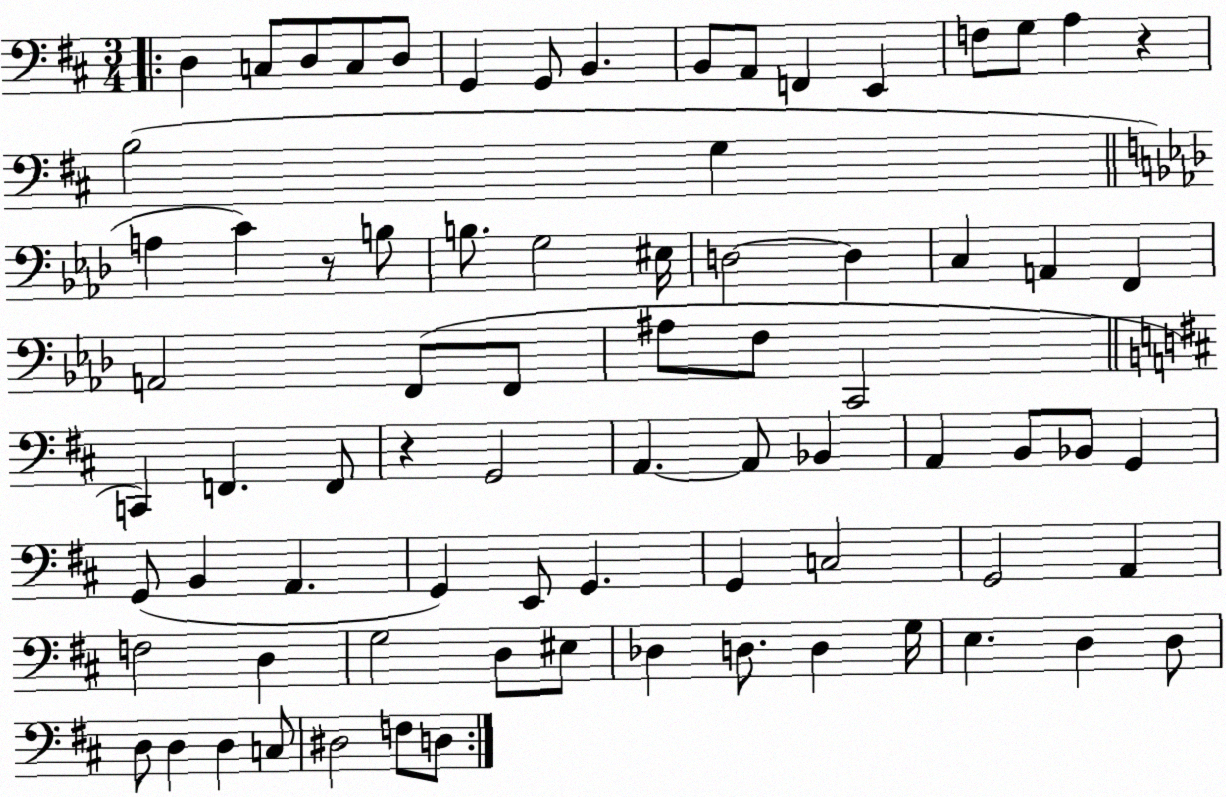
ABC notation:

X:1
T:
M:3/4
L:1/8
K:D clef=bass
|: D,2 =C, D, =C, D, | G,,2 G,, B,,3 | B,, A,, =F,,2 E,,2 | =F, G, A,2 z2 |
(B,4 G,2 ||
K:Ab clef=bass
=A,2 C2) z =B, | =B,3/2 G,4 ^E,/2 | =D,4- =D,2 | C,2 =A,,2 F,,2 |
=A,,4 (F,, F,, | ^A, F, C,,4 ||
K:D clef=bass
=C,,2) =F,,3 =F,, | z2 G,,4 | A,,3- A,, _B,,2 | A,,2 B,, _B,, G,,2 |
(G,, B,,2 A,,3 | G,,2) E,, G,,3 | G,,2 =C,4 | G,,4 A,,2 |
=F,4 D,2 | G,4 D, ^E, | _D,2 =D,3/2 =D,2 G,/2 | E,3 D,2 D, |
D, D,2 D,2 =C, | ^D,4 =F, =D, :|